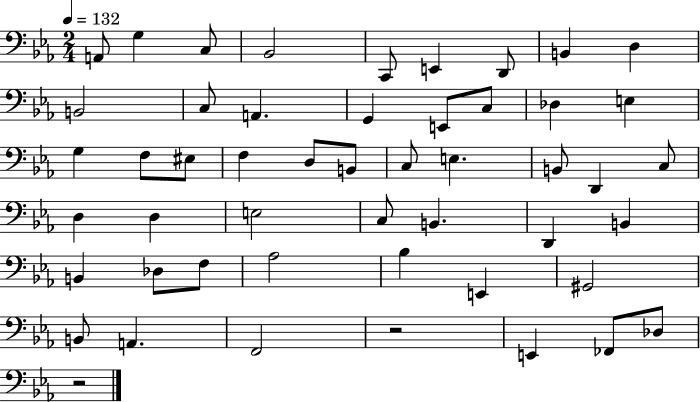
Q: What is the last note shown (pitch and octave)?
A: Db3